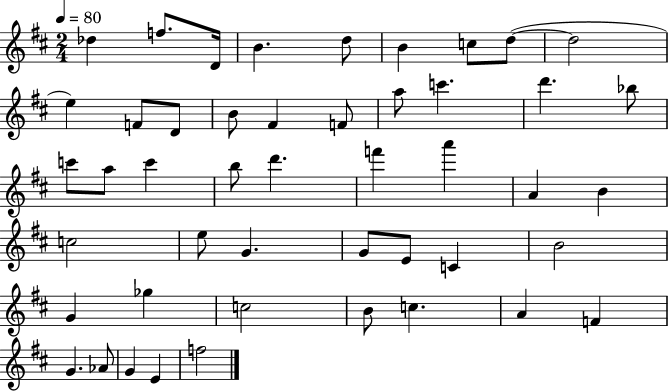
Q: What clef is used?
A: treble